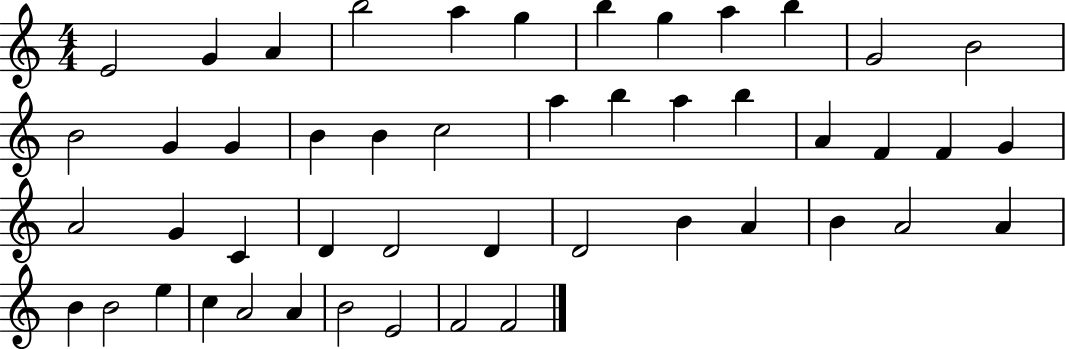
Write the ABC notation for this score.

X:1
T:
M:4/4
L:1/8
K:C
E4 G2 A2 | b4 a2 g2 | b2 g2 a2 b2 | G4 B4 |
B4 G2 G2 | B2 B2 c4 | a2 b2 a2 b2 | A2 F2 F2 G2 |
A4 G2 C2 | D2 D4 D2 | D4 B2 A2 | B2 A4 A2 |
B2 B4 e2 | c2 A4 A2 | B4 E4 | F4 F4 |]